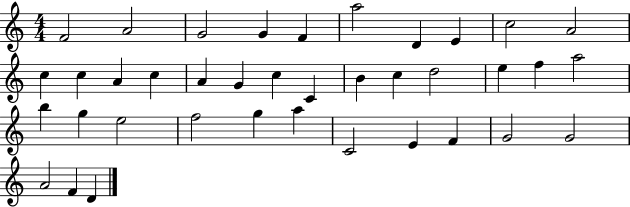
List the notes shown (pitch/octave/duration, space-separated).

F4/h A4/h G4/h G4/q F4/q A5/h D4/q E4/q C5/h A4/h C5/q C5/q A4/q C5/q A4/q G4/q C5/q C4/q B4/q C5/q D5/h E5/q F5/q A5/h B5/q G5/q E5/h F5/h G5/q A5/q C4/h E4/q F4/q G4/h G4/h A4/h F4/q D4/q